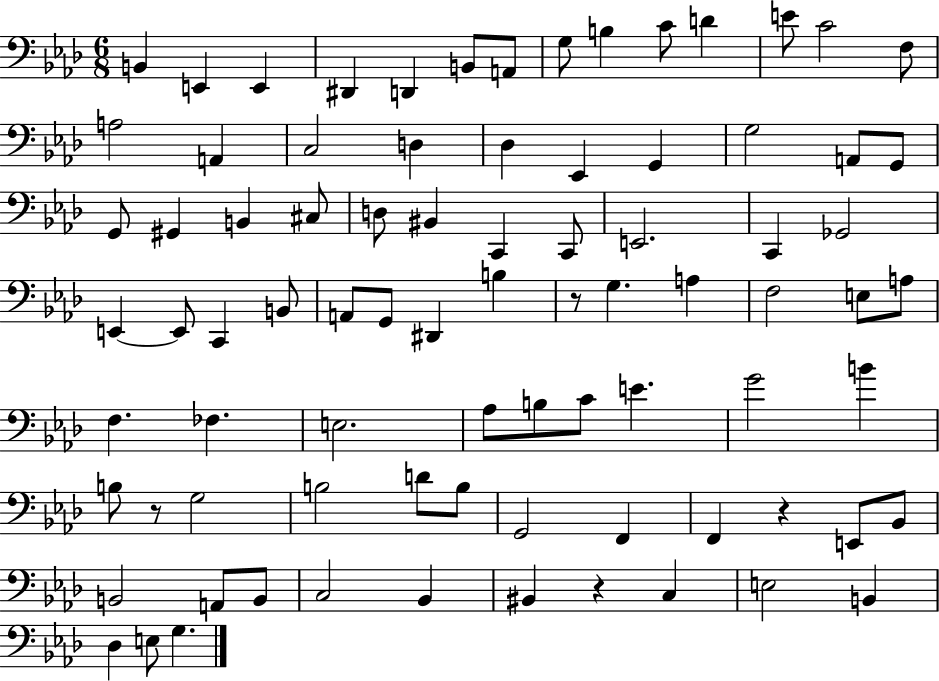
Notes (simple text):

B2/q E2/q E2/q D#2/q D2/q B2/e A2/e G3/e B3/q C4/e D4/q E4/e C4/h F3/e A3/h A2/q C3/h D3/q Db3/q Eb2/q G2/q G3/h A2/e G2/e G2/e G#2/q B2/q C#3/e D3/e B#2/q C2/q C2/e E2/h. C2/q Gb2/h E2/q E2/e C2/q B2/e A2/e G2/e D#2/q B3/q R/e G3/q. A3/q F3/h E3/e A3/e F3/q. Fb3/q. E3/h. Ab3/e B3/e C4/e E4/q. G4/h B4/q B3/e R/e G3/h B3/h D4/e B3/e G2/h F2/q F2/q R/q E2/e Bb2/e B2/h A2/e B2/e C3/h Bb2/q B#2/q R/q C3/q E3/h B2/q Db3/q E3/e G3/q.